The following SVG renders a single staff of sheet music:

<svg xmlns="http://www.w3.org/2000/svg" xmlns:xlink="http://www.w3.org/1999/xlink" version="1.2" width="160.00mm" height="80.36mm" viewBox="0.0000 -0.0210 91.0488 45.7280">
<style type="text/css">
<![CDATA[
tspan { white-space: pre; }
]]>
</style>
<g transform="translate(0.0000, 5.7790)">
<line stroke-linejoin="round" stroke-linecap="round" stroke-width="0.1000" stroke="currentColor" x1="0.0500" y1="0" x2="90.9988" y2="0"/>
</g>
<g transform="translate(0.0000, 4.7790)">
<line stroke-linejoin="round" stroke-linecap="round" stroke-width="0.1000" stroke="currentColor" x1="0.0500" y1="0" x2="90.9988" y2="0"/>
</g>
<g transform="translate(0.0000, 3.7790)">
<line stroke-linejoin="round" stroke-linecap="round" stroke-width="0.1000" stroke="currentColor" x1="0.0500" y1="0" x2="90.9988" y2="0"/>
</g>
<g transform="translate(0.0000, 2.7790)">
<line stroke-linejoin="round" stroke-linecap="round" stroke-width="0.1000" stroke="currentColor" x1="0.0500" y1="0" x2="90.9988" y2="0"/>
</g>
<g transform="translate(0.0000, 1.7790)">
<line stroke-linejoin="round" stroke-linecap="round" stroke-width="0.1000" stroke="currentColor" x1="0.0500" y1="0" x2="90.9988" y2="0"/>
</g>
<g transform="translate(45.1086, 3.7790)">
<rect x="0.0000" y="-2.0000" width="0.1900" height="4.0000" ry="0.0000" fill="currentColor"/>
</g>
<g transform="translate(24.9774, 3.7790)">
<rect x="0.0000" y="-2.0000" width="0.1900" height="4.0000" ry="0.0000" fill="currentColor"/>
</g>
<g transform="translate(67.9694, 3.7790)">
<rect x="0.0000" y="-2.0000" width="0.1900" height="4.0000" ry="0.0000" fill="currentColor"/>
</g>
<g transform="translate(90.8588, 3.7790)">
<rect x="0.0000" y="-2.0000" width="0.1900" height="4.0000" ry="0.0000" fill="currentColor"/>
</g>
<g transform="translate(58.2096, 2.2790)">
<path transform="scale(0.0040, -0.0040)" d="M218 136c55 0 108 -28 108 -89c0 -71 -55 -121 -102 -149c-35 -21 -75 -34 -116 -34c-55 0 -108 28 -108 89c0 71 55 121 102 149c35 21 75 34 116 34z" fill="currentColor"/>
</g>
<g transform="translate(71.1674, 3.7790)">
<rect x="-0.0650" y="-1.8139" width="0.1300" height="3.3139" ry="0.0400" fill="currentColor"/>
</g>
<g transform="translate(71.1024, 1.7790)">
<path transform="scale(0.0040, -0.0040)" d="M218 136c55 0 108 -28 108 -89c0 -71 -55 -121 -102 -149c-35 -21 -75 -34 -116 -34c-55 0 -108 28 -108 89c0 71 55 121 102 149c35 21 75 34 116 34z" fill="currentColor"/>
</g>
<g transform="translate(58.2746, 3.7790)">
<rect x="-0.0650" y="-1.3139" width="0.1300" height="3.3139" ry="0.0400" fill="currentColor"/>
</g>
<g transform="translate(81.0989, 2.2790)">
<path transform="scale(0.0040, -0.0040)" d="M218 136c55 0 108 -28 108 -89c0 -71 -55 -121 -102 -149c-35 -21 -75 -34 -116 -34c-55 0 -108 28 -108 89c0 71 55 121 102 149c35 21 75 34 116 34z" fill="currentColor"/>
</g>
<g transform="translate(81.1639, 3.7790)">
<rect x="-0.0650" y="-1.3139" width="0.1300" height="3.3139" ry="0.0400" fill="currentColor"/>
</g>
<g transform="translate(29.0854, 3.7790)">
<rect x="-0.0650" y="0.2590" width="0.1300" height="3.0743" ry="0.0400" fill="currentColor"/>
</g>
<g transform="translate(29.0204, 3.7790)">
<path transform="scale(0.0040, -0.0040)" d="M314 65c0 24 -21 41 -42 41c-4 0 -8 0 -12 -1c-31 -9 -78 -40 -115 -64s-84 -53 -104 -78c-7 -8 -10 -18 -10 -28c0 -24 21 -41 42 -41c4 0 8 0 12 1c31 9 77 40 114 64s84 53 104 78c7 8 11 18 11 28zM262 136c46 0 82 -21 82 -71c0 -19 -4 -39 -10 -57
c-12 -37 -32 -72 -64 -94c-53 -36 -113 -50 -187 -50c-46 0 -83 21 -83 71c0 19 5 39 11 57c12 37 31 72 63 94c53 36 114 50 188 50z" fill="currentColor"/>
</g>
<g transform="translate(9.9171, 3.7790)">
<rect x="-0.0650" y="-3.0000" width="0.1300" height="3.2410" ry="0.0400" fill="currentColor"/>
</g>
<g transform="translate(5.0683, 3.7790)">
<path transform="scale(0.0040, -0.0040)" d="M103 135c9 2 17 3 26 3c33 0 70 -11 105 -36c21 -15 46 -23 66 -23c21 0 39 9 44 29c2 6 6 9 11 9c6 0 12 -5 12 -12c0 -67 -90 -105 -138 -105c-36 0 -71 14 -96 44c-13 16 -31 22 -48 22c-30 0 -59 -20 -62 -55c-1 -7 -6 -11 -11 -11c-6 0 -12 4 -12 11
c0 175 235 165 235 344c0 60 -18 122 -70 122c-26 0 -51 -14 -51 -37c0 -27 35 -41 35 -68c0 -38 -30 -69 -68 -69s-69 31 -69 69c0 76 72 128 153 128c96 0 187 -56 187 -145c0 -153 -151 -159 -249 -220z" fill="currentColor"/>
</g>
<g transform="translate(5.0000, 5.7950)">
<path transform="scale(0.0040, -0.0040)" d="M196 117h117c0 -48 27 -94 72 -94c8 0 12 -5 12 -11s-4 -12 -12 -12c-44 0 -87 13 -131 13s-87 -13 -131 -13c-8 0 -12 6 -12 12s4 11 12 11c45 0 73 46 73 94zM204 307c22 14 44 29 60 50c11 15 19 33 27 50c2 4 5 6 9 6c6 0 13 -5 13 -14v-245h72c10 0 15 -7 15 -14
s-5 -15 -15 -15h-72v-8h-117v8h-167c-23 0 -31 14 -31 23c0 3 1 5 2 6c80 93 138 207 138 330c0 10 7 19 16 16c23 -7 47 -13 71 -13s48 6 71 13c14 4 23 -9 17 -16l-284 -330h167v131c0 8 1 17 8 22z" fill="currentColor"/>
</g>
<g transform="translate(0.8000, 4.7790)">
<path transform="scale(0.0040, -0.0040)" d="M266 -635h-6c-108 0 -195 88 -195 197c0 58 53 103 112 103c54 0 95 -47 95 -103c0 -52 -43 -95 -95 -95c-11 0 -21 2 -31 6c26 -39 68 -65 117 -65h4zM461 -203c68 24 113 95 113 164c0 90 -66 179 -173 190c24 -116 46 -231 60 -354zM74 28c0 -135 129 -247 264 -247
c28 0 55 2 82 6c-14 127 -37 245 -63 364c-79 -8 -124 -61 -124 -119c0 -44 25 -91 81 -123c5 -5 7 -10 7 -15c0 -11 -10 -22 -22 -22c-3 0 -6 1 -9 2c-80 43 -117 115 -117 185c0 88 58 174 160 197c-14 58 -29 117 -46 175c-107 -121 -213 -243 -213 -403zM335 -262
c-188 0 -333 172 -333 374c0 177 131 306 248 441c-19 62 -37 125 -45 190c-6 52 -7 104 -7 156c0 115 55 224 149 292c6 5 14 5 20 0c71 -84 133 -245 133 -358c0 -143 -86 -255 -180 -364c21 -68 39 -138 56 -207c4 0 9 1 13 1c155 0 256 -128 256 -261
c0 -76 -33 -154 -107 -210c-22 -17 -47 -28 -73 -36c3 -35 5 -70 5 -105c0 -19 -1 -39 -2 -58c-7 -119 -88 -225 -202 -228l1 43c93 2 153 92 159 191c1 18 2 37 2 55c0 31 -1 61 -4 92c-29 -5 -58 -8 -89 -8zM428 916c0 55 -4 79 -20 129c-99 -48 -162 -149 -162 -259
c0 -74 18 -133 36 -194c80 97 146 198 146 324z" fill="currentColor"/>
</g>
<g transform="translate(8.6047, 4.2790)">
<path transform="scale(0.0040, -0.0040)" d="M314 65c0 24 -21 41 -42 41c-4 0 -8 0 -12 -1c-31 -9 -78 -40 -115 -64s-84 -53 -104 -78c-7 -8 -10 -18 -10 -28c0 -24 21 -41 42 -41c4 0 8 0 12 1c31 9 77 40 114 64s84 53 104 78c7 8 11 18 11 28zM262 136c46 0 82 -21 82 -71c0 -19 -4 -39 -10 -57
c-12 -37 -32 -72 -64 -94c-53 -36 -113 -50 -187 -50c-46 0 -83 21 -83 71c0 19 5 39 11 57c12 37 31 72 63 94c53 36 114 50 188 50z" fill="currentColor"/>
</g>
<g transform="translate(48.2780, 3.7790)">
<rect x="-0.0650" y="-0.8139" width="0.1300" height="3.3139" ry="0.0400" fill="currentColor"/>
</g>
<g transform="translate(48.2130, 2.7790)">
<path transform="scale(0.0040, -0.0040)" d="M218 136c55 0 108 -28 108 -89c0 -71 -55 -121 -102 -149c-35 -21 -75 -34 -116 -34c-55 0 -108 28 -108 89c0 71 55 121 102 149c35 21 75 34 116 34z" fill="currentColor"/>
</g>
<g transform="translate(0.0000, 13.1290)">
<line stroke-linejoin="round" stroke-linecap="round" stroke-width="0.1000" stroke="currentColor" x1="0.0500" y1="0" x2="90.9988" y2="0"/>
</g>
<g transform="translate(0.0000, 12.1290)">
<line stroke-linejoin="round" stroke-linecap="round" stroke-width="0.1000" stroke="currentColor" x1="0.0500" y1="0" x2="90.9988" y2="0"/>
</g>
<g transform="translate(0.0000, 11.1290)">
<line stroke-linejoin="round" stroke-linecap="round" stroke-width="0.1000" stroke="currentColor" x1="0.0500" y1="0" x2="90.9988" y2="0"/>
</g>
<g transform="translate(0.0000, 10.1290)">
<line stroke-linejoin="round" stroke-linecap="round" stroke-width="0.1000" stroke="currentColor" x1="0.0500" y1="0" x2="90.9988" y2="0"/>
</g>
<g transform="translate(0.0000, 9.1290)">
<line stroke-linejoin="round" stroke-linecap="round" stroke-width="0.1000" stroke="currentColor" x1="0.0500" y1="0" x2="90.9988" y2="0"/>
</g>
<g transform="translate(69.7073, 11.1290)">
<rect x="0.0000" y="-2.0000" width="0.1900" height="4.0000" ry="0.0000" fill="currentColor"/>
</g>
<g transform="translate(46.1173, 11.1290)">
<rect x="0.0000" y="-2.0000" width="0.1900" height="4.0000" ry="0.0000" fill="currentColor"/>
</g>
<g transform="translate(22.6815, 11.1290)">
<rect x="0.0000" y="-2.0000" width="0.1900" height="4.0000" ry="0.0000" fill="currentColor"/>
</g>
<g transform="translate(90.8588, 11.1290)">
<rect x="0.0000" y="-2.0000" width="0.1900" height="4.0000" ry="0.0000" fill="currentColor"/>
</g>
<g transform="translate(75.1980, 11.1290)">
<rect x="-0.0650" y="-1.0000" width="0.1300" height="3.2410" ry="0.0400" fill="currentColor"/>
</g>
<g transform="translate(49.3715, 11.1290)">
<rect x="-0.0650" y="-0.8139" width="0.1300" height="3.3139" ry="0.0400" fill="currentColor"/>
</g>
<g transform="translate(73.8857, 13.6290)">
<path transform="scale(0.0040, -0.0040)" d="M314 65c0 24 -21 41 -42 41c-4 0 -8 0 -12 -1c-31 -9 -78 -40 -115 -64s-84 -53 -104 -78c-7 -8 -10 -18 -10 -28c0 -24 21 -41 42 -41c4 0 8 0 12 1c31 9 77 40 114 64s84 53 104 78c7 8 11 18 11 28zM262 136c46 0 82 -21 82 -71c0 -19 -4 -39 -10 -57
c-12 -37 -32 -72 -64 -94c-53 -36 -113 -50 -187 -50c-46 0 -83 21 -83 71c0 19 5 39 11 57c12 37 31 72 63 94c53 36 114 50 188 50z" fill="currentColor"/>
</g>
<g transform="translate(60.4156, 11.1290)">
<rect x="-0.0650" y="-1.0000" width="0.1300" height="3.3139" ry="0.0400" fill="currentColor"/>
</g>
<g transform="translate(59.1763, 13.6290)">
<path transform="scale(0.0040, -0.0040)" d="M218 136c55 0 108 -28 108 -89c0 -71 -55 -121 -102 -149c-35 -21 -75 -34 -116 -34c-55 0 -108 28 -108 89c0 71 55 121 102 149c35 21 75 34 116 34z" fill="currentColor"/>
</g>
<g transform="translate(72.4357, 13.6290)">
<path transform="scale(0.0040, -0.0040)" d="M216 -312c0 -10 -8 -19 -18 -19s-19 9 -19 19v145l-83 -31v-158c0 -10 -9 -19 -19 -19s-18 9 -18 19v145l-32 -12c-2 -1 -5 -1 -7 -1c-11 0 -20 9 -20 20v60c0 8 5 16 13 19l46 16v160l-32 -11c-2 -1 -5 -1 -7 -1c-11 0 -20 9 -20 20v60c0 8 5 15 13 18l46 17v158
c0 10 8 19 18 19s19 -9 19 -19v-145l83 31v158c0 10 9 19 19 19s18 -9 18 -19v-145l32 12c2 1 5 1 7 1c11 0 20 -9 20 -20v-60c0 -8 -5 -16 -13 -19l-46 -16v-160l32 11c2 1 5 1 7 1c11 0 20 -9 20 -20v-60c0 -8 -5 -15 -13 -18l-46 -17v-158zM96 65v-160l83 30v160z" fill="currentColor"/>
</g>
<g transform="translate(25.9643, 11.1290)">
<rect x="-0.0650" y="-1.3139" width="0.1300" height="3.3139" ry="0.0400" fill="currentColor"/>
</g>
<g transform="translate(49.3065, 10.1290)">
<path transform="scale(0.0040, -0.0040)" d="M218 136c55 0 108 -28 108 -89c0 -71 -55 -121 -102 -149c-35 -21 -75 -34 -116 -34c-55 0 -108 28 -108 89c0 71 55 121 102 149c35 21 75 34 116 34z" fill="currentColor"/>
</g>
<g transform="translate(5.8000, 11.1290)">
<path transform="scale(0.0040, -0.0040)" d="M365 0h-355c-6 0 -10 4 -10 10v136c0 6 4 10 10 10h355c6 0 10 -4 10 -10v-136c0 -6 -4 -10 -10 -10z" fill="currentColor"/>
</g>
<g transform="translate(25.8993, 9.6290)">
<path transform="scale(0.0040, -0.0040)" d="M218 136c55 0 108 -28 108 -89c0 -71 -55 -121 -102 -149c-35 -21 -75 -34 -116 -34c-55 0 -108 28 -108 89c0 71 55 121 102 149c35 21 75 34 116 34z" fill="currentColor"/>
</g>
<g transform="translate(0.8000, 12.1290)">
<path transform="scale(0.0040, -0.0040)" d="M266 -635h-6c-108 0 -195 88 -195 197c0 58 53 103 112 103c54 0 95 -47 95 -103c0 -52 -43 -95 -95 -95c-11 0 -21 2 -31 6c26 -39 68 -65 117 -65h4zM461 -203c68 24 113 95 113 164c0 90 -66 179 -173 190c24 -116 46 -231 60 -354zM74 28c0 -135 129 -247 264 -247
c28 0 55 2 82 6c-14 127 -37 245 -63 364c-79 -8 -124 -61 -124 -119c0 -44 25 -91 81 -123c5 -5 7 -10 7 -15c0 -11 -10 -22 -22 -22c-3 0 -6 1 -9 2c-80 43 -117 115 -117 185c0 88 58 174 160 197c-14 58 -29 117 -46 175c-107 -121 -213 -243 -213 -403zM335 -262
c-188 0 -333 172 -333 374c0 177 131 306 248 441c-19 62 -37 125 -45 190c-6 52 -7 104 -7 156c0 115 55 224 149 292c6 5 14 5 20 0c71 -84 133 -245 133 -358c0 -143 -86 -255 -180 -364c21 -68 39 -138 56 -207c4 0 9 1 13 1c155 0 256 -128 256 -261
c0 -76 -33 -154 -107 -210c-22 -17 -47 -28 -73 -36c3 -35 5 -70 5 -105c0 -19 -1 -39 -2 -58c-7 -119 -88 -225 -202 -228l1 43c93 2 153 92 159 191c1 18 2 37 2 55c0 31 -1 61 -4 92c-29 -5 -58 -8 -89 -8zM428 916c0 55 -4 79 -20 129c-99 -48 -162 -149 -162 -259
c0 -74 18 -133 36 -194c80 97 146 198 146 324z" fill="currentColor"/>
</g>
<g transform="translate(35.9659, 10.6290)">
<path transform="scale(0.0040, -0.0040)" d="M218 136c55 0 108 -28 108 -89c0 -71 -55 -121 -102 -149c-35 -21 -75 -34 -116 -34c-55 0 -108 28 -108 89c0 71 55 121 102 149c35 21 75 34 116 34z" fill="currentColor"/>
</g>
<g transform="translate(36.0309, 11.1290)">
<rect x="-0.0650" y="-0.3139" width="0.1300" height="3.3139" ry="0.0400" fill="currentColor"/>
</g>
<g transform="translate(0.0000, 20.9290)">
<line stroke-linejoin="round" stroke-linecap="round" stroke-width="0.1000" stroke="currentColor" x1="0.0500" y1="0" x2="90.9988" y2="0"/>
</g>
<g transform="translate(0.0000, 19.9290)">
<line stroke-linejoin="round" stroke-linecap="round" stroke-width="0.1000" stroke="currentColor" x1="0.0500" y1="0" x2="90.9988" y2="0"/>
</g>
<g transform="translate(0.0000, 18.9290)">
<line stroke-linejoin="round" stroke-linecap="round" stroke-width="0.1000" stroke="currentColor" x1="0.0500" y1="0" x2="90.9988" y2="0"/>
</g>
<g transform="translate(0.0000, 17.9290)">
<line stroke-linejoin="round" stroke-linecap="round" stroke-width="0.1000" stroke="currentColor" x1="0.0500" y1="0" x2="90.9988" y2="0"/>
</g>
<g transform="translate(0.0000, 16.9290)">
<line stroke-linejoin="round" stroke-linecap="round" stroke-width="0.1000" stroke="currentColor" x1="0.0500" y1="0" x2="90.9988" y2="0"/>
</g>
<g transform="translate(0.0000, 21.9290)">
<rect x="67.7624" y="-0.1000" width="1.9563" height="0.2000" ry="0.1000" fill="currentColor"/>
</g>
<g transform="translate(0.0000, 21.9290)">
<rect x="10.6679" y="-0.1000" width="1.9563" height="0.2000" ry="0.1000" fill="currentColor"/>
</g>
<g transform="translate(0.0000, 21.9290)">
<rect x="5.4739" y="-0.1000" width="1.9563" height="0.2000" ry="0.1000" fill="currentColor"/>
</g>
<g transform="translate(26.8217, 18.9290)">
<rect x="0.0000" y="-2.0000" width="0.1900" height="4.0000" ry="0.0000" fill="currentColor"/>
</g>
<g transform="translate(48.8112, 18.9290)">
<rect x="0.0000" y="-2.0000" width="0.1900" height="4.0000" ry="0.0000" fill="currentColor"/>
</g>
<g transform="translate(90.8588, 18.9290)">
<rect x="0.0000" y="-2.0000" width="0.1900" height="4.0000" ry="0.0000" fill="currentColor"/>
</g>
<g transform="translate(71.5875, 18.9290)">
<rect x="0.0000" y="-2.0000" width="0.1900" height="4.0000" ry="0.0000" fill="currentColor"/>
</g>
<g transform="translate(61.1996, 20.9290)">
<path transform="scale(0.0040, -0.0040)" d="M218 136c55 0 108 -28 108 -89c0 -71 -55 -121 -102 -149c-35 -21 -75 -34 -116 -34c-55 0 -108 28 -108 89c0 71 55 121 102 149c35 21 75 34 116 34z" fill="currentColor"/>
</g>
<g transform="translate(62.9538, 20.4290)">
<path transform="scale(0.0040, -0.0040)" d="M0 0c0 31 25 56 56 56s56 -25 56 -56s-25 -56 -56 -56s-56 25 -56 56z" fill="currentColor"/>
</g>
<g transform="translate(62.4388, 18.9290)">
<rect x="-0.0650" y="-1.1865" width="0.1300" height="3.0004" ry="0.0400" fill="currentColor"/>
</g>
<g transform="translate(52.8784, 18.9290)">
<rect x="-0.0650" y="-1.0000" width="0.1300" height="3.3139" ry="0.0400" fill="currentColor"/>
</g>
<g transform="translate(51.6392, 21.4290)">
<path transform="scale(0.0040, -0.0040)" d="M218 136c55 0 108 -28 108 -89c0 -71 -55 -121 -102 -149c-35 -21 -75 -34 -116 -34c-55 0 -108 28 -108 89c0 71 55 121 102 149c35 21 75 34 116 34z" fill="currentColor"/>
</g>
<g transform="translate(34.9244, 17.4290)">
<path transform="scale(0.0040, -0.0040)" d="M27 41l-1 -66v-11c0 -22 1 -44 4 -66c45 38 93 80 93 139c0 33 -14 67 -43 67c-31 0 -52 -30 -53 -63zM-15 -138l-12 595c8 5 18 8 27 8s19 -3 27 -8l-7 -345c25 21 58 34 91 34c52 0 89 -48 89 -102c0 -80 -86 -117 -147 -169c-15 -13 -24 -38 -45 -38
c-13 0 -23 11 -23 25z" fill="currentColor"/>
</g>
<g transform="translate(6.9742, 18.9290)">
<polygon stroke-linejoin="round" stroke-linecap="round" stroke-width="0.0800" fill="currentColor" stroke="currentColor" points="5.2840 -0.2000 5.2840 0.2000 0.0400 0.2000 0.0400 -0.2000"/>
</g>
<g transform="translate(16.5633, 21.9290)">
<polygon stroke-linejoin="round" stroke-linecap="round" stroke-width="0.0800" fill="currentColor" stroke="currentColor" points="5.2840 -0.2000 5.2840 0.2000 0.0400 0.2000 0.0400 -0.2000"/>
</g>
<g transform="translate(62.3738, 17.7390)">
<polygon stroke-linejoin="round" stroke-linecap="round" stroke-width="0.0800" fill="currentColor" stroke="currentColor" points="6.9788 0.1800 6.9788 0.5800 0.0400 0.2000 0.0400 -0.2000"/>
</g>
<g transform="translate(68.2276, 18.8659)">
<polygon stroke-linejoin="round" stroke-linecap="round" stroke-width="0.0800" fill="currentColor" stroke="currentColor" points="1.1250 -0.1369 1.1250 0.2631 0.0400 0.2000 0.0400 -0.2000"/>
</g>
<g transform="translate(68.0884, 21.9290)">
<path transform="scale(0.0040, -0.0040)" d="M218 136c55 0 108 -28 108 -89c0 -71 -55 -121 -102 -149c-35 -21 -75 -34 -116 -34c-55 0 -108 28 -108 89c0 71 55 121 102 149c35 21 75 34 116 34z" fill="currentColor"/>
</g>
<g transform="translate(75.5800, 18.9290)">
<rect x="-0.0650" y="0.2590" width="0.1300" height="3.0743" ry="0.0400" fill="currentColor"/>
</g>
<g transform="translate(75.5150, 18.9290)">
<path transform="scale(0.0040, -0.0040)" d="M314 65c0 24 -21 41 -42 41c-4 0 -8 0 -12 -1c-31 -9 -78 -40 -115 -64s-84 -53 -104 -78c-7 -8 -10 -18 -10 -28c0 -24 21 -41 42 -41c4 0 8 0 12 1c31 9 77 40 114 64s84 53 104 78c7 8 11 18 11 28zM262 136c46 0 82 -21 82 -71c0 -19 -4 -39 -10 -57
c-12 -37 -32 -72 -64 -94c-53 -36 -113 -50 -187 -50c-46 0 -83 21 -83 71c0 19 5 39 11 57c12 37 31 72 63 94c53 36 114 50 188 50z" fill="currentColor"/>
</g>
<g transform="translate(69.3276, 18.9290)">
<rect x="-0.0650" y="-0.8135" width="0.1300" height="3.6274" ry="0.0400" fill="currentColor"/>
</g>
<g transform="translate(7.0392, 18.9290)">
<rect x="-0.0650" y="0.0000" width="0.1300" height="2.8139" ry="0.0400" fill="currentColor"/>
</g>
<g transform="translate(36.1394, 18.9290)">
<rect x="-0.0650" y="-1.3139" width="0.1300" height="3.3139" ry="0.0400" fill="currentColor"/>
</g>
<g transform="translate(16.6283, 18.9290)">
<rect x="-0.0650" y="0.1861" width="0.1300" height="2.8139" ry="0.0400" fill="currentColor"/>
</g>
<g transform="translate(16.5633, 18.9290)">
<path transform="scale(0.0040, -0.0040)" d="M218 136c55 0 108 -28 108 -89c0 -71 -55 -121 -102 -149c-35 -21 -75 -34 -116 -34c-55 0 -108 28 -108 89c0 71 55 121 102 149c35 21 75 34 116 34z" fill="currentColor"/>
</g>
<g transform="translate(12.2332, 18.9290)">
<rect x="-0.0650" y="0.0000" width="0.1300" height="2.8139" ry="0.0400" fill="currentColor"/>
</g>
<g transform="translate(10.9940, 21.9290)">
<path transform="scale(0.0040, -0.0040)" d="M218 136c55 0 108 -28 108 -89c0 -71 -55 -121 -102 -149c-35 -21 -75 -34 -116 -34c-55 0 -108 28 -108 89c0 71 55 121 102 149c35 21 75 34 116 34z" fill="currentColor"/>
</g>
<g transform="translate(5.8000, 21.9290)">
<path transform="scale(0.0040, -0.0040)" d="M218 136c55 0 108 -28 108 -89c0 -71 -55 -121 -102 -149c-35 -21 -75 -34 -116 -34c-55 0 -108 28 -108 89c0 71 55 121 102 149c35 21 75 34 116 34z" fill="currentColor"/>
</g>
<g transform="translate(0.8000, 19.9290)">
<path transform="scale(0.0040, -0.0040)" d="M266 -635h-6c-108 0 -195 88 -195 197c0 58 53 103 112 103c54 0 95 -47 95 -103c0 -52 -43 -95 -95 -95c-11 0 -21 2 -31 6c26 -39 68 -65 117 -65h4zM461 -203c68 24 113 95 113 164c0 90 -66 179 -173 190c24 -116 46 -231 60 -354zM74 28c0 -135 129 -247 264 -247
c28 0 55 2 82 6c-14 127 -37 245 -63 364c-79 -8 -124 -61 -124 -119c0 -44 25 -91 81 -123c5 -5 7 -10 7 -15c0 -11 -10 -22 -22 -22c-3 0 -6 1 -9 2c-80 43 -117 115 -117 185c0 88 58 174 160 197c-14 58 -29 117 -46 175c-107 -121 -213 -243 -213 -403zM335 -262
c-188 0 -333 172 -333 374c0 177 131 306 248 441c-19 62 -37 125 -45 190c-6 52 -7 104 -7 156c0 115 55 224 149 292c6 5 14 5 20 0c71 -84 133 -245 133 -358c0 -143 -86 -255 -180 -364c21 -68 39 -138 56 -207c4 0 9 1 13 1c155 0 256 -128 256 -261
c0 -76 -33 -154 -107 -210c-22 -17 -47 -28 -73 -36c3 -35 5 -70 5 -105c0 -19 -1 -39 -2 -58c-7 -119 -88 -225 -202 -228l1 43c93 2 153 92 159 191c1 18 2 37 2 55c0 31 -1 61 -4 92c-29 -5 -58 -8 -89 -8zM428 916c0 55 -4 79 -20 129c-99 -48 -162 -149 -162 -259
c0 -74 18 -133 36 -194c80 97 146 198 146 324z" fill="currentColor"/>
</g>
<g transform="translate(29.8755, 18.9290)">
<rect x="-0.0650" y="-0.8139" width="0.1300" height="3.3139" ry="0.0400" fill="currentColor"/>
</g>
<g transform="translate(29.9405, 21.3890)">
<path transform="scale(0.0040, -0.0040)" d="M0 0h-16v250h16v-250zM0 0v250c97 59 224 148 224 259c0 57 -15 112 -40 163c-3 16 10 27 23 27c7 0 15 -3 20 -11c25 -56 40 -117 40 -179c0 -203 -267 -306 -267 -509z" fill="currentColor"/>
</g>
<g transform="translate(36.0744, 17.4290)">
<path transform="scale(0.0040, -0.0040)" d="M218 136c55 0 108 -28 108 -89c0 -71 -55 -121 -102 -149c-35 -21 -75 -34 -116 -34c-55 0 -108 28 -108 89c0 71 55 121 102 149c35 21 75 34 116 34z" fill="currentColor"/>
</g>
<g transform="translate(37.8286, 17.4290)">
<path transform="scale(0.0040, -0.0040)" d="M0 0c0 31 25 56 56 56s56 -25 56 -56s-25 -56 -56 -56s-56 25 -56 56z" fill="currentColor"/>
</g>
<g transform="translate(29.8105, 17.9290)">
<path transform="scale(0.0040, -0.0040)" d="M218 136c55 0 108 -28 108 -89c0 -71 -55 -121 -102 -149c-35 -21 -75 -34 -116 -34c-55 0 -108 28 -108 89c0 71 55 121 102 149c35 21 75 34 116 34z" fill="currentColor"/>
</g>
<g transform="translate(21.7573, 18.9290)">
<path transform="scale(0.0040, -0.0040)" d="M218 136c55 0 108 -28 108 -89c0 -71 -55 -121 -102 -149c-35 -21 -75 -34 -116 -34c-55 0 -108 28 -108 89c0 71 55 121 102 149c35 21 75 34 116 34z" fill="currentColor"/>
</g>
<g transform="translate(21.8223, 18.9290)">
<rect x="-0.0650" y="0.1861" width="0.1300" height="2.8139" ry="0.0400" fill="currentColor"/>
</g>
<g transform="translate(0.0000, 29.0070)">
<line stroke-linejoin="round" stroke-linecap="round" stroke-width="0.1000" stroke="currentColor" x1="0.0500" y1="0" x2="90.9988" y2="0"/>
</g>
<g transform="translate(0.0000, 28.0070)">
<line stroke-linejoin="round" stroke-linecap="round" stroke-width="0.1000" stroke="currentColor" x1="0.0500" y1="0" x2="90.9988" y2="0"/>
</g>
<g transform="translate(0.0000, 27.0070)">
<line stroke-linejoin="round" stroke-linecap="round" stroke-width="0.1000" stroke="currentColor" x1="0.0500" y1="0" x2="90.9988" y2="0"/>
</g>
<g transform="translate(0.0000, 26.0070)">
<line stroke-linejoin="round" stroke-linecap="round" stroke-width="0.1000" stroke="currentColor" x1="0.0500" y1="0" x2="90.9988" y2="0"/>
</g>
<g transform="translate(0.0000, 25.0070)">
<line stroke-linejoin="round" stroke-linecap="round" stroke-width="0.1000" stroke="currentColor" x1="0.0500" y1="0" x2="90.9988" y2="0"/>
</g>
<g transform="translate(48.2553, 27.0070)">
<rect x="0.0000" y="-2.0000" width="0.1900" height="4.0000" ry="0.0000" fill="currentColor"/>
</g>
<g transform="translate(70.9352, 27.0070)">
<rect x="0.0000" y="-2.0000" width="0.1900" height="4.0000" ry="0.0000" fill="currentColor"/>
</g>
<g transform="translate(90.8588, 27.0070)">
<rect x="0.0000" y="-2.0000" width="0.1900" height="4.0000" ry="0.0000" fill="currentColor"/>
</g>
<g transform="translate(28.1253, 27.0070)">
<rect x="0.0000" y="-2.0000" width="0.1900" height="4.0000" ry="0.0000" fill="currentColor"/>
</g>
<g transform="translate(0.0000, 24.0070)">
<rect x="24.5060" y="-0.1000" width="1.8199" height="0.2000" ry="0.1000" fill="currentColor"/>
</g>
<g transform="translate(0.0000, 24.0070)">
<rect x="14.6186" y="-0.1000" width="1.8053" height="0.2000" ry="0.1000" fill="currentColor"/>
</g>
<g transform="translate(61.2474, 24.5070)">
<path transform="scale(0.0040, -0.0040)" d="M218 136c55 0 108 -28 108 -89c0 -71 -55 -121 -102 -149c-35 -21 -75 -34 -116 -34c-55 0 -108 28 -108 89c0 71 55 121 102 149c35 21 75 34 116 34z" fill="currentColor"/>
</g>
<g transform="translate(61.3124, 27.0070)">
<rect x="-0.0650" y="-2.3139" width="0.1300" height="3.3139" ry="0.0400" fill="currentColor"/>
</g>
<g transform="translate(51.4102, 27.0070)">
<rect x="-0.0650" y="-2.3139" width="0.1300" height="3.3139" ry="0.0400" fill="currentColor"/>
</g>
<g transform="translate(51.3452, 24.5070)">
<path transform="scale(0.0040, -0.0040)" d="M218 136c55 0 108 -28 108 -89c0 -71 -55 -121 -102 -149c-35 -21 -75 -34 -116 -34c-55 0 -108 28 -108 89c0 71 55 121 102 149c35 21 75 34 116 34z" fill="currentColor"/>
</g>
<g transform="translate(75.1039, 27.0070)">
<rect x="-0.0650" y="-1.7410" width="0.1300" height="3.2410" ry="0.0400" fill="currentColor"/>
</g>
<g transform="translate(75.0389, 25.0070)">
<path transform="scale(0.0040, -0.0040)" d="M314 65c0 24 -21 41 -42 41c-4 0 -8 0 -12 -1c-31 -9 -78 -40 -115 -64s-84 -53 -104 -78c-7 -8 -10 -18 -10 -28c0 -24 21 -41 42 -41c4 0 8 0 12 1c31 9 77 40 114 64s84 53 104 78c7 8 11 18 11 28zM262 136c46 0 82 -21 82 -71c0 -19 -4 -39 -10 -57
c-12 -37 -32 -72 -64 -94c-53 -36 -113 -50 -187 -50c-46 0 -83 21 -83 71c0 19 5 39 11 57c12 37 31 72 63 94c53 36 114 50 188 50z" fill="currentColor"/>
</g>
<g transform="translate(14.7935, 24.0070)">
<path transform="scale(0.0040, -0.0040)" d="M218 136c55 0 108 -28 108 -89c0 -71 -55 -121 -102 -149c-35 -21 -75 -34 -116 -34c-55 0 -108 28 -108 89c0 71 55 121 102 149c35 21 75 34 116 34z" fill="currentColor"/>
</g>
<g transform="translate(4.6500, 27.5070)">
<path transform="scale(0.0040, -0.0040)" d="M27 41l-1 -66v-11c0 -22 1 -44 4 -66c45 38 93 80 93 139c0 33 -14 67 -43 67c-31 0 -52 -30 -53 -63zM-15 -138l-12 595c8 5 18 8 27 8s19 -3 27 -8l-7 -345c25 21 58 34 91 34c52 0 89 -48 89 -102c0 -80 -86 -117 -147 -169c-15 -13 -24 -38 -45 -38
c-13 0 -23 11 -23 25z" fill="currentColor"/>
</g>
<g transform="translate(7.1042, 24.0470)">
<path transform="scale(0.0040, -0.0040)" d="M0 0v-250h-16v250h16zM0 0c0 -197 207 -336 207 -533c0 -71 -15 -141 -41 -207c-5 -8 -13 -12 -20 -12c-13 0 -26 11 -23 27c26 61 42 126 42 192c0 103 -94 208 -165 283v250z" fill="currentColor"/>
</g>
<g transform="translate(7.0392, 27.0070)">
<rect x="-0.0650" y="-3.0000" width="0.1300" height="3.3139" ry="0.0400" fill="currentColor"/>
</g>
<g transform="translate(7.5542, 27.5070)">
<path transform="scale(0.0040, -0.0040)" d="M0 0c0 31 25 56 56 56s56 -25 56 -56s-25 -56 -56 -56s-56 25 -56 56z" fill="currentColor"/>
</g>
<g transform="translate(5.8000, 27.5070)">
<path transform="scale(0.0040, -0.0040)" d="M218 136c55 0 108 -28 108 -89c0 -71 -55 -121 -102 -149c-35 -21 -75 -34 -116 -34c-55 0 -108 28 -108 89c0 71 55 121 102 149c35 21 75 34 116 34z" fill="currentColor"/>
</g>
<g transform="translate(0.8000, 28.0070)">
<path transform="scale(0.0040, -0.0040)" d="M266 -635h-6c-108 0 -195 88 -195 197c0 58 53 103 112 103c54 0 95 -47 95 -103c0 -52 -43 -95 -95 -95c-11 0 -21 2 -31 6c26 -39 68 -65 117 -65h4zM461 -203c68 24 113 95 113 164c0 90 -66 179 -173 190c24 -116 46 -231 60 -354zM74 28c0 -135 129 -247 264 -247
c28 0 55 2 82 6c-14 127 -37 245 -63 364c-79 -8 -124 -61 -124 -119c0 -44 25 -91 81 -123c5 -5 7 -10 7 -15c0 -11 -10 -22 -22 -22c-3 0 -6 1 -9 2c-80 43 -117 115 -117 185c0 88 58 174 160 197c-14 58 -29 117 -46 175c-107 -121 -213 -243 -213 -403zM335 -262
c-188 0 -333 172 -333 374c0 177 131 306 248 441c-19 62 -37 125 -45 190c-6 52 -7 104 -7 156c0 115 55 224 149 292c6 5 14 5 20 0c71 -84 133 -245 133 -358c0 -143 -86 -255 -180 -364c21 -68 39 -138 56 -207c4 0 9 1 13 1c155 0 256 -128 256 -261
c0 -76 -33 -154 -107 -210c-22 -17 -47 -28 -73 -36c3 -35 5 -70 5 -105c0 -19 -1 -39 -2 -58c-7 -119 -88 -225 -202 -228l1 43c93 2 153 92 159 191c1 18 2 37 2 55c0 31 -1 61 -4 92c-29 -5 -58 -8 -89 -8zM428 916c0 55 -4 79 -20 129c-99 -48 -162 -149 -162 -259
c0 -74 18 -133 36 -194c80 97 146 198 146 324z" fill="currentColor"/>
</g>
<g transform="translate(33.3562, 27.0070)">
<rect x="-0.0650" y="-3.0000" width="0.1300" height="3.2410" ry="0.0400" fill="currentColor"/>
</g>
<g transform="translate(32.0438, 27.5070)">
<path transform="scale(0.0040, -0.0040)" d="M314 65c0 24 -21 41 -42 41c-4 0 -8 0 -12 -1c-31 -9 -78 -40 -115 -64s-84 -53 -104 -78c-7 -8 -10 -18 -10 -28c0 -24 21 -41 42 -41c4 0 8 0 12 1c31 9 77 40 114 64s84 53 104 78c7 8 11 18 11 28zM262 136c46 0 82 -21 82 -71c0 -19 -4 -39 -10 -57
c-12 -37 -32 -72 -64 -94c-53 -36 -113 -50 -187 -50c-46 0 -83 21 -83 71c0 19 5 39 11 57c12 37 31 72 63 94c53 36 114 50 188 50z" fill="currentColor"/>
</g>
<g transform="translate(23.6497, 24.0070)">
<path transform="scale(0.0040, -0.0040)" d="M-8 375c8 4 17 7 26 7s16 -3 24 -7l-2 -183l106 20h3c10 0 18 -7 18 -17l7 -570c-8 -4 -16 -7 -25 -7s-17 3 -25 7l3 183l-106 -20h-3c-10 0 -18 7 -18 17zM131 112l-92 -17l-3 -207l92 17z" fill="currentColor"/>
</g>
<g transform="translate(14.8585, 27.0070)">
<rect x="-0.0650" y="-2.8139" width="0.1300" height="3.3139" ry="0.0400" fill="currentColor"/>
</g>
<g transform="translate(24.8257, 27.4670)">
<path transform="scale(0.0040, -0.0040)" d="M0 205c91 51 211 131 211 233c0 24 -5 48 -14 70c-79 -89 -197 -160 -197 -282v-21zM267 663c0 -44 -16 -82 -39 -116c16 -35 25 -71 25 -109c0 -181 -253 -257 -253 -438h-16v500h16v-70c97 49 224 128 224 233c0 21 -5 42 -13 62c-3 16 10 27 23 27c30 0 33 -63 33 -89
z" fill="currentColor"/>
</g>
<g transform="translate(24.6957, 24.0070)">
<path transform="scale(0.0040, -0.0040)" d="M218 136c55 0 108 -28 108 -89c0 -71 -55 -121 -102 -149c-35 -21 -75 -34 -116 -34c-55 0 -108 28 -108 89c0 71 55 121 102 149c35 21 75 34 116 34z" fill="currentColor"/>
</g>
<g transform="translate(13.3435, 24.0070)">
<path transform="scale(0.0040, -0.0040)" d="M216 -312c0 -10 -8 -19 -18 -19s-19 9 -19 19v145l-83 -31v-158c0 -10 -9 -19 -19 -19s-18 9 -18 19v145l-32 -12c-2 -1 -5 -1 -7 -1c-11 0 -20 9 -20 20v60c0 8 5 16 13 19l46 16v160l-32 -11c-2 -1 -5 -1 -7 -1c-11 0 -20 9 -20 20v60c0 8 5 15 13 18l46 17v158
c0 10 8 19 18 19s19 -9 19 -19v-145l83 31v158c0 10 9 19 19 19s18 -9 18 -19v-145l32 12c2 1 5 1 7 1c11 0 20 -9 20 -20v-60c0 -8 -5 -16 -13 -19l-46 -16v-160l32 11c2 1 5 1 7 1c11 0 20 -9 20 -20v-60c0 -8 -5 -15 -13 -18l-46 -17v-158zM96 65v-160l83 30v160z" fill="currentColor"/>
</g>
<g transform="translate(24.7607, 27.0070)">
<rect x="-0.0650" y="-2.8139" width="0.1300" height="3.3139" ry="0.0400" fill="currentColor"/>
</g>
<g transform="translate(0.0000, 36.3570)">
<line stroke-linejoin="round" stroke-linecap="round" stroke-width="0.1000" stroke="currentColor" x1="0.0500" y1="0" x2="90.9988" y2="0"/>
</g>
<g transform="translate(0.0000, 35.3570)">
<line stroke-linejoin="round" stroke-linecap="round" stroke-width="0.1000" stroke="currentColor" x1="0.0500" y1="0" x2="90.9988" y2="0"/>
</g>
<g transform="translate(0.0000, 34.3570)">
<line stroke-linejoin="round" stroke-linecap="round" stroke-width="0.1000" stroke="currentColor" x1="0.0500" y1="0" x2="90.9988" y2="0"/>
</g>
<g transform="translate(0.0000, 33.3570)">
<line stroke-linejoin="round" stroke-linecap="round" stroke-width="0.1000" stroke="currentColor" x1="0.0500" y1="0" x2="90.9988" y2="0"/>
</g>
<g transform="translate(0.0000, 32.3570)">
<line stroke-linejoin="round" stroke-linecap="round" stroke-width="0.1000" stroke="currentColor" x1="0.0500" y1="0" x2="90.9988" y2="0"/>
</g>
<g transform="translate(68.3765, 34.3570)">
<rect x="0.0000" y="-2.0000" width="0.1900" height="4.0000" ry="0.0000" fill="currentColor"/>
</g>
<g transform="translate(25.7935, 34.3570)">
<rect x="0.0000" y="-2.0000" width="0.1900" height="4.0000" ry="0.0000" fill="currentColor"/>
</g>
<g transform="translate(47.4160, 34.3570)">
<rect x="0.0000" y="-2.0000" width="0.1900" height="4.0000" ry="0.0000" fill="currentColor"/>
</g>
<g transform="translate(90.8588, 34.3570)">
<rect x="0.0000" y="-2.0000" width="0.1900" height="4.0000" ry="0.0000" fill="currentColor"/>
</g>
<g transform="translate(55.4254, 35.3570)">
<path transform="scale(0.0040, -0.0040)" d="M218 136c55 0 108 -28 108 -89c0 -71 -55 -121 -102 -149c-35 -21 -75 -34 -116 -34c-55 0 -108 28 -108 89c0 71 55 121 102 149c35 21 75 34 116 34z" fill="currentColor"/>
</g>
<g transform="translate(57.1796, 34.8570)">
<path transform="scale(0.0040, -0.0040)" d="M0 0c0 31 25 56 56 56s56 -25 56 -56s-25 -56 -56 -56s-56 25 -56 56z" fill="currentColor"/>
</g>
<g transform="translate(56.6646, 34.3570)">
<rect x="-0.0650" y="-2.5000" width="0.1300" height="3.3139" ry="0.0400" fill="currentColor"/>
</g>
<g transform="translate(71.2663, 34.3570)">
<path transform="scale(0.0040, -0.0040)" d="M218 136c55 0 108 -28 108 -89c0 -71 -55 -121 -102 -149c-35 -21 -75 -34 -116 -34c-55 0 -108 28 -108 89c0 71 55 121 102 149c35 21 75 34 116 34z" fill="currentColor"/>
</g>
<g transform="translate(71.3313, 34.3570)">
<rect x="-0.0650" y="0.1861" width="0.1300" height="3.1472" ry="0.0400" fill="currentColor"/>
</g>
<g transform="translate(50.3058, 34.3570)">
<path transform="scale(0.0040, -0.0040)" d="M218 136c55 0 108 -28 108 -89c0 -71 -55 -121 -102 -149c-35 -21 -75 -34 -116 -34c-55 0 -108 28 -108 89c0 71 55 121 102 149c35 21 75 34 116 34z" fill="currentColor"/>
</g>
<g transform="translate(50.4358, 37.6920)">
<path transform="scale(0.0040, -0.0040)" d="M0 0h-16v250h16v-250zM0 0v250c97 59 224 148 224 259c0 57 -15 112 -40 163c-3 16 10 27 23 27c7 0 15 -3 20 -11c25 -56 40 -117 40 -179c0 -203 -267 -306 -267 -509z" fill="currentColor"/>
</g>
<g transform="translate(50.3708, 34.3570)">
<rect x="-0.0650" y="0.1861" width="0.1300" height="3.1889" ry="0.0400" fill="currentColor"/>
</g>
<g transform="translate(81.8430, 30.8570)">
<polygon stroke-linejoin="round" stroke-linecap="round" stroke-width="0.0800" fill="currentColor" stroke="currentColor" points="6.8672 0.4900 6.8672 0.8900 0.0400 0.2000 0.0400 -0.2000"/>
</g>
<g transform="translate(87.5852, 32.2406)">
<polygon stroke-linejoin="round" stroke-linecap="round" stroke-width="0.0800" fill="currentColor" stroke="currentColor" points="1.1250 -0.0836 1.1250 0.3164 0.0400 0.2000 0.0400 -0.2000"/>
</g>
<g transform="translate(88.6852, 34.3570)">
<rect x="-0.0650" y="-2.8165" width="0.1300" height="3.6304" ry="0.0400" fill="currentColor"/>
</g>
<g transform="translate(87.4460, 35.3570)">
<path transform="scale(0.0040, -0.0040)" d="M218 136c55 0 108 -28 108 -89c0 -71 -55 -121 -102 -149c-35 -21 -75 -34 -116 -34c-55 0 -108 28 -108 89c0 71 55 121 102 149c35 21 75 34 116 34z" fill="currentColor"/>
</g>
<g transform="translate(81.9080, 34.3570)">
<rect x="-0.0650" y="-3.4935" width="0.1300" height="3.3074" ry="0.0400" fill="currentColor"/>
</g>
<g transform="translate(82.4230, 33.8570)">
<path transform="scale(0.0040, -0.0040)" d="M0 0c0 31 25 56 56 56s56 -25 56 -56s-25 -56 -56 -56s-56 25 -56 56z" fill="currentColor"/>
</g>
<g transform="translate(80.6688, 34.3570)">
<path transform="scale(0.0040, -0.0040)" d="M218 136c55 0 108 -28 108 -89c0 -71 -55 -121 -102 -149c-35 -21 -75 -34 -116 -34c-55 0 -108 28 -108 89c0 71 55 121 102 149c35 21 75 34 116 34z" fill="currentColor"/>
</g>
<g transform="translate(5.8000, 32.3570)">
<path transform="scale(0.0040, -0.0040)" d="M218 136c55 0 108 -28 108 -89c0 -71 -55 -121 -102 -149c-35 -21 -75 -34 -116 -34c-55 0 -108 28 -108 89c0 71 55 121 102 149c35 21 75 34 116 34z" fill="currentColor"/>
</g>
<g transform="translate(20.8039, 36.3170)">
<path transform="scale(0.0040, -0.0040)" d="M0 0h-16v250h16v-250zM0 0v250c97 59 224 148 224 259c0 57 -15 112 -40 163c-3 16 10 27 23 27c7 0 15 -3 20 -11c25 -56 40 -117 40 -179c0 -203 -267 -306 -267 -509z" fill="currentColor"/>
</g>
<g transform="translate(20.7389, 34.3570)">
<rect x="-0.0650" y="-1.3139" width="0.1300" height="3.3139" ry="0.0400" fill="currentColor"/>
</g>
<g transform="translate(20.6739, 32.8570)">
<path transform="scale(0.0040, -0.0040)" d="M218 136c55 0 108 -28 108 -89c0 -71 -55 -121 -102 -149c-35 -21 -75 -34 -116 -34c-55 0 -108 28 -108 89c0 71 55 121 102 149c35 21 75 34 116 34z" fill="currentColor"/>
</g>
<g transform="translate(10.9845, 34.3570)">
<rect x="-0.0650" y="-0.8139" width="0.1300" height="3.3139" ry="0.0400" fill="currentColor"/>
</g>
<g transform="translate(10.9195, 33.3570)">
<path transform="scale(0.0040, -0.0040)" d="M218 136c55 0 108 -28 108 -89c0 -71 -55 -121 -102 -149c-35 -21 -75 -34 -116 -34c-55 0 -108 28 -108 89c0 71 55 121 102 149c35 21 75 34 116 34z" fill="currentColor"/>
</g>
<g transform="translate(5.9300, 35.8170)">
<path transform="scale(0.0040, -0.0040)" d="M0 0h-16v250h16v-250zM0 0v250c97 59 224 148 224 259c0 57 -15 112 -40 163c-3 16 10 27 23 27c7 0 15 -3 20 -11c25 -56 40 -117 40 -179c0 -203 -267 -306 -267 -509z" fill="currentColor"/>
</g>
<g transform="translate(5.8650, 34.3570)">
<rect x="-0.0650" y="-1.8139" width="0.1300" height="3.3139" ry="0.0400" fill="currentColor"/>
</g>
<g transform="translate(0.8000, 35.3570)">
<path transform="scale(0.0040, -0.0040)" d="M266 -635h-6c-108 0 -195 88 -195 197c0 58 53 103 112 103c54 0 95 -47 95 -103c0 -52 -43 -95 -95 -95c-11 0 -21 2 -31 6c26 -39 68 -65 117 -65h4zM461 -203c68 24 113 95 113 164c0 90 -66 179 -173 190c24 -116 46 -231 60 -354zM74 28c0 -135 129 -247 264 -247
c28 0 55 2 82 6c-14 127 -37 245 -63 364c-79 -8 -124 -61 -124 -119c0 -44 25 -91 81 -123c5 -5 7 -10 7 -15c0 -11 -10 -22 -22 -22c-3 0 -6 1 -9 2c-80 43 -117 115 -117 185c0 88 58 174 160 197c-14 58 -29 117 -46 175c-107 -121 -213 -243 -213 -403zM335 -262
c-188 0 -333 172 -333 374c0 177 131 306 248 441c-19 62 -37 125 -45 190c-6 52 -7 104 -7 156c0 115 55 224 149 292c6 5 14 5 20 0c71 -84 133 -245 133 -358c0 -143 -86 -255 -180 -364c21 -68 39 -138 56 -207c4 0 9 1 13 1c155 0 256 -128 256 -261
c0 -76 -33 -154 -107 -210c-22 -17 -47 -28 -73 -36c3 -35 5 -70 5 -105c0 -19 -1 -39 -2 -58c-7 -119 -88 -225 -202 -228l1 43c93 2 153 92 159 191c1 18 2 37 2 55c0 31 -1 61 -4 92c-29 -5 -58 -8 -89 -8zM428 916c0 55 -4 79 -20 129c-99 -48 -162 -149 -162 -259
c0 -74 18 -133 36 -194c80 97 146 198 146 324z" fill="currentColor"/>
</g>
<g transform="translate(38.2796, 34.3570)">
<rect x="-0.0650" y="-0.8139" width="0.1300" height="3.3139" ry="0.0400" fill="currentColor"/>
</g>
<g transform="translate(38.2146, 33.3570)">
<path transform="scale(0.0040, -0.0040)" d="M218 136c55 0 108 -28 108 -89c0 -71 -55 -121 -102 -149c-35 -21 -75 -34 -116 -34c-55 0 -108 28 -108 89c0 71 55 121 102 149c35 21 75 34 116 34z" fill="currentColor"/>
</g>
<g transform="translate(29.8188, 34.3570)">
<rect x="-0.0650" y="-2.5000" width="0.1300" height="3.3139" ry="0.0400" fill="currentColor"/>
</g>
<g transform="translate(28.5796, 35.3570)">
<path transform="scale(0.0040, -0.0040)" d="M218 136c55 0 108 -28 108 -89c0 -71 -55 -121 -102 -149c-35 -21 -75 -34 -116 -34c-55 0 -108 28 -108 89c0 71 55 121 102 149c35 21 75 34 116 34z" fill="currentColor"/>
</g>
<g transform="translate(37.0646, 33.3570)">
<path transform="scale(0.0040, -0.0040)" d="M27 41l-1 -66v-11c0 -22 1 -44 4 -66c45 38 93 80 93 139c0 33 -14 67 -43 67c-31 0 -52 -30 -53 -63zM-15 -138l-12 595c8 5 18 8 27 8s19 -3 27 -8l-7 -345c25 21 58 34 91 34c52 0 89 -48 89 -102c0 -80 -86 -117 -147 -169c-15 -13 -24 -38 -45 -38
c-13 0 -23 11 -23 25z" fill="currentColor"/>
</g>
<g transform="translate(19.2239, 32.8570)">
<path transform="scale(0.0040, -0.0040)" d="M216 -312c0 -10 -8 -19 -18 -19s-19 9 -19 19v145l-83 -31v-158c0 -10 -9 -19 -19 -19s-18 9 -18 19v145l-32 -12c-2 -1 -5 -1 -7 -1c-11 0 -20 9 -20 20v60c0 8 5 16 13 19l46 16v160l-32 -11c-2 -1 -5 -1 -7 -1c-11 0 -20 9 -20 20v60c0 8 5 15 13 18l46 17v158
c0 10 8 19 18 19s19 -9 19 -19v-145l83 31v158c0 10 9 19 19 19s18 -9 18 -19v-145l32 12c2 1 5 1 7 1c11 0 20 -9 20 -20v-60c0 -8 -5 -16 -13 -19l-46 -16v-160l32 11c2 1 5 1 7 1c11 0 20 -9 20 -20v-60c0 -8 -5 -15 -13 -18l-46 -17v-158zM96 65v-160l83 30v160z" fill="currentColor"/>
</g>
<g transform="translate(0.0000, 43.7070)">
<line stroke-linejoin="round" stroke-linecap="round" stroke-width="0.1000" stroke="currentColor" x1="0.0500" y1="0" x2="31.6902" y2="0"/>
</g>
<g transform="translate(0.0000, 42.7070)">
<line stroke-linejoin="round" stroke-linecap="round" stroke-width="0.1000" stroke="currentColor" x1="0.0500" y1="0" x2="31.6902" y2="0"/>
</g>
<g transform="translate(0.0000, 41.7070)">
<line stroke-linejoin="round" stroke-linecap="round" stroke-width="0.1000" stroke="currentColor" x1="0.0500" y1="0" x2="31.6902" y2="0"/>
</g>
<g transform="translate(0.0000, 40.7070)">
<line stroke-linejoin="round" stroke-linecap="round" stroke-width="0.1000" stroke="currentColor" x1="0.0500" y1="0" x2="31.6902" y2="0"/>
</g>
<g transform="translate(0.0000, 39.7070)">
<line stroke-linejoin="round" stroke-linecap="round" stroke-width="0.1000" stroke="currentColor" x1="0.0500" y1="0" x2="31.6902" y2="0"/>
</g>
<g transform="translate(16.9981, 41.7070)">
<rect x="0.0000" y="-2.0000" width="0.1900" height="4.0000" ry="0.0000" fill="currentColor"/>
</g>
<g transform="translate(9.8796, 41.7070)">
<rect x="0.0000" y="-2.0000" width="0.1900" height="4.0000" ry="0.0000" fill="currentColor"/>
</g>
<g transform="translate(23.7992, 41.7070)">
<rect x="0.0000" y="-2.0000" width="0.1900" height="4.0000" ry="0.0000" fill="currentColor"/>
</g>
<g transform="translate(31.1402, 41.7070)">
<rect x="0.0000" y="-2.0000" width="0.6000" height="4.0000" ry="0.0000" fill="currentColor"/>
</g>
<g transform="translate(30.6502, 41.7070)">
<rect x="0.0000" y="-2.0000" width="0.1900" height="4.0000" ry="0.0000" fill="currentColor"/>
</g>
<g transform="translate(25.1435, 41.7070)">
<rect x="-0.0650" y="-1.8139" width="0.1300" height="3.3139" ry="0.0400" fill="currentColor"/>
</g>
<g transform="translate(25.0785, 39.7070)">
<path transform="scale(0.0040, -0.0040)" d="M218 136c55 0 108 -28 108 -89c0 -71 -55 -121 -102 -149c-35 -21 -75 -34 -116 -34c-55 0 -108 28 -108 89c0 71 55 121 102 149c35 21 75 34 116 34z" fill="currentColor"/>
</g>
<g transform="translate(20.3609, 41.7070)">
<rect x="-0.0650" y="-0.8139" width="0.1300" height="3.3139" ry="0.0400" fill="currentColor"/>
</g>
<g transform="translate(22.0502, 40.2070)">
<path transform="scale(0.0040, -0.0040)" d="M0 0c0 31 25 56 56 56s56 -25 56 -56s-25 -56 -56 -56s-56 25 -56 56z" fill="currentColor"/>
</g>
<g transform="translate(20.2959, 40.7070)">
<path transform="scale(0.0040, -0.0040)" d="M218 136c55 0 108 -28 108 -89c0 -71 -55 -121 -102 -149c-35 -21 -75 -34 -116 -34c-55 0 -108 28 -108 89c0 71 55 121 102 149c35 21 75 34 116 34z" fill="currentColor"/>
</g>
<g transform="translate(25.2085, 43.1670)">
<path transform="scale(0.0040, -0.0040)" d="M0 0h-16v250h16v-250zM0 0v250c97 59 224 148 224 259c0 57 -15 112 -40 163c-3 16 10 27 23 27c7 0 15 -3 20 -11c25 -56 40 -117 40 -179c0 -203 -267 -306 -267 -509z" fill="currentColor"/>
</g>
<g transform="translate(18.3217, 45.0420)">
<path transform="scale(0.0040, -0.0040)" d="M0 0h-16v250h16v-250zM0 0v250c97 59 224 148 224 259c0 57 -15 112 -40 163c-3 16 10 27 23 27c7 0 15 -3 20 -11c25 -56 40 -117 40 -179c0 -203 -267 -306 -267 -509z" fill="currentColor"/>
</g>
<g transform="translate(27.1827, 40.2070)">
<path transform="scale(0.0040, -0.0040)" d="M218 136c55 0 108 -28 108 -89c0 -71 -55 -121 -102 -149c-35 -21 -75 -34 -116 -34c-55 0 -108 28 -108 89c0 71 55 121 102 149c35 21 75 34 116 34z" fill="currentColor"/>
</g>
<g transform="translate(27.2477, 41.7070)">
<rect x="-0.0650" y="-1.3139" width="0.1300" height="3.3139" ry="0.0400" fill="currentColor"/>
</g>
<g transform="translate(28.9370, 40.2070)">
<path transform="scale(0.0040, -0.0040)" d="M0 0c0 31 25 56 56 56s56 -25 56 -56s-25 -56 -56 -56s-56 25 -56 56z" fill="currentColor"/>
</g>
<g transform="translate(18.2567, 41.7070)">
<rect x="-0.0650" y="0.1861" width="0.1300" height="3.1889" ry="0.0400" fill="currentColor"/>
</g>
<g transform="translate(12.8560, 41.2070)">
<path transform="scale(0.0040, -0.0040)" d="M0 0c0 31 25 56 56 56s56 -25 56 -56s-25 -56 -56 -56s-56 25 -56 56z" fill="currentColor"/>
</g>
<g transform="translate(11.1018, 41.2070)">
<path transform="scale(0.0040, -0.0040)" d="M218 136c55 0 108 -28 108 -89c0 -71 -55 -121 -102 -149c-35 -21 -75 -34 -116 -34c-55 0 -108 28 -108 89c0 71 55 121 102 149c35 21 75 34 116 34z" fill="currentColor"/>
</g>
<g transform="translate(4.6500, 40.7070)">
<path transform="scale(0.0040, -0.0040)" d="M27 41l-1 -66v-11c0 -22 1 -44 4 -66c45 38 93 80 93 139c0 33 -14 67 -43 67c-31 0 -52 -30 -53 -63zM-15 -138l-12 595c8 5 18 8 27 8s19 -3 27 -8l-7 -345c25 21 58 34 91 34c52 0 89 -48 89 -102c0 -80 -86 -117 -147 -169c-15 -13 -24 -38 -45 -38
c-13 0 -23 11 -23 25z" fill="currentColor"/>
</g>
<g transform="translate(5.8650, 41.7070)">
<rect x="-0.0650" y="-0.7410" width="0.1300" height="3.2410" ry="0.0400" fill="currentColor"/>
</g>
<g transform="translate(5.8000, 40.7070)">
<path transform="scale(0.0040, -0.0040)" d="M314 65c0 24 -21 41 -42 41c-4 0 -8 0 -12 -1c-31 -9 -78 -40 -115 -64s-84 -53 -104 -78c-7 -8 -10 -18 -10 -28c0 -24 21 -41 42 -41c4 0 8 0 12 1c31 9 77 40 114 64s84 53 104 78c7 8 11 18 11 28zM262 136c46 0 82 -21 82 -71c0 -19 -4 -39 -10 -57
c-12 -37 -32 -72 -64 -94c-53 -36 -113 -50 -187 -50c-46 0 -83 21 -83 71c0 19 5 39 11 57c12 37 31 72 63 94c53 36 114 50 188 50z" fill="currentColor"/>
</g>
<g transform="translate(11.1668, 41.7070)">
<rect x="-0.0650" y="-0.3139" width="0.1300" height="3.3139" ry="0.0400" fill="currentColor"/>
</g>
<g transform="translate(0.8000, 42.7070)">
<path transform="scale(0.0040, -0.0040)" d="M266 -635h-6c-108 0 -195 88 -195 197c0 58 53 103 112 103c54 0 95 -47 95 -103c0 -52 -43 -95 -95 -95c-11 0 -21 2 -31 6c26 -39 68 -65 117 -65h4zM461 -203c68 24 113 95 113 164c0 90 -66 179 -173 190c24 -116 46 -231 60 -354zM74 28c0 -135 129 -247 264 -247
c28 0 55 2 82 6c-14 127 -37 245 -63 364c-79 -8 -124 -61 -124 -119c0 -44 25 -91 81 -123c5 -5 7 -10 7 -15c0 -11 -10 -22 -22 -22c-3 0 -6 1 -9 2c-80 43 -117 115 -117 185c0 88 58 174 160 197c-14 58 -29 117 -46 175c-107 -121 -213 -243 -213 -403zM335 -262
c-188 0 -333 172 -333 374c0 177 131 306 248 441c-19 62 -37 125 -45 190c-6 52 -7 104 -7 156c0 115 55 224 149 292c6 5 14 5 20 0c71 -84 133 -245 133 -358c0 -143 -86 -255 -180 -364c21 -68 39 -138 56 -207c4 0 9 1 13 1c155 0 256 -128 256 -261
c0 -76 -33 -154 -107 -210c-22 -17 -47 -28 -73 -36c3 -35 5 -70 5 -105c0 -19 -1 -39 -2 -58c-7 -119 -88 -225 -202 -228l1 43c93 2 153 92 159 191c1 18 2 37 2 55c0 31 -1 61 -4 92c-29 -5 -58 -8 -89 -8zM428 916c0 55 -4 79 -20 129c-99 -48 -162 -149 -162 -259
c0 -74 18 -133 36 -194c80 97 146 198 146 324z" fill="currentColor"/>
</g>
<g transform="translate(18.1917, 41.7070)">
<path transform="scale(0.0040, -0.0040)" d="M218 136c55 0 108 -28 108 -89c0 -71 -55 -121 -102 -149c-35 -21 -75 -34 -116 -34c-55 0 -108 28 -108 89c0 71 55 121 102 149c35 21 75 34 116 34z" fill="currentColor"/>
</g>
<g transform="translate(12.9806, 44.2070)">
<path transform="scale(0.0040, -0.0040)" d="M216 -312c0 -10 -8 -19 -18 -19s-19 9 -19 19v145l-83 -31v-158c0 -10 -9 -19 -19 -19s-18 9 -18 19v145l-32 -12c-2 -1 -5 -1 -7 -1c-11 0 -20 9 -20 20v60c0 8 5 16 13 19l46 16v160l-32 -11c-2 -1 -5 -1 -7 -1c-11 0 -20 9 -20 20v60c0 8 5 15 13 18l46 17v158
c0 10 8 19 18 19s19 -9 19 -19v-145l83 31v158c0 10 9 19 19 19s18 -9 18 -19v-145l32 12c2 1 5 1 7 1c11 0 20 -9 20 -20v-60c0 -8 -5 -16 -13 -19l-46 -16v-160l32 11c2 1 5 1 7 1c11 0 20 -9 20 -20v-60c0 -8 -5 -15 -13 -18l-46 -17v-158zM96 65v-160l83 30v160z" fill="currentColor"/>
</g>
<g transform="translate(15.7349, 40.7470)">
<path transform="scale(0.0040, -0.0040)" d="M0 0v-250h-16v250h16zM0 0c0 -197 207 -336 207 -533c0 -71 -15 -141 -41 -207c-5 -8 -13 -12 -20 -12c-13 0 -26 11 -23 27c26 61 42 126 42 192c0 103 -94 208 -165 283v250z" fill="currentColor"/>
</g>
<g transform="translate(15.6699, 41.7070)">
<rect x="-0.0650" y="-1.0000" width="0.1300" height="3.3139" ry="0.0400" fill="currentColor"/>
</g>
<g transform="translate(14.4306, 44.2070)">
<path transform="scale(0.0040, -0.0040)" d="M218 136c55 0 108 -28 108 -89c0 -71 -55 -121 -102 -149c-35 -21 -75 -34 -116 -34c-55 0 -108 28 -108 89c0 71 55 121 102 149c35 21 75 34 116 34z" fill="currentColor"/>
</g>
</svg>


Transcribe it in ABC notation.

X:1
T:
M:2/4
L:1/8
K:C
A4 | B4 | d2 e2 | f2 e2 |
z4 | e2 c2 | d2 D2 | ^D4 |
C C B B | d _e3 | D2 E3/2 C/2 | B4 |
_A3/2 ^a2 =a/2 | A4 | g2 g2 | f4 |
f d2 ^e | G2 _d2 | B G3 | B2 B3/2 G/2 |
_d4 | c3 ^D | B d3 | f e3 |]